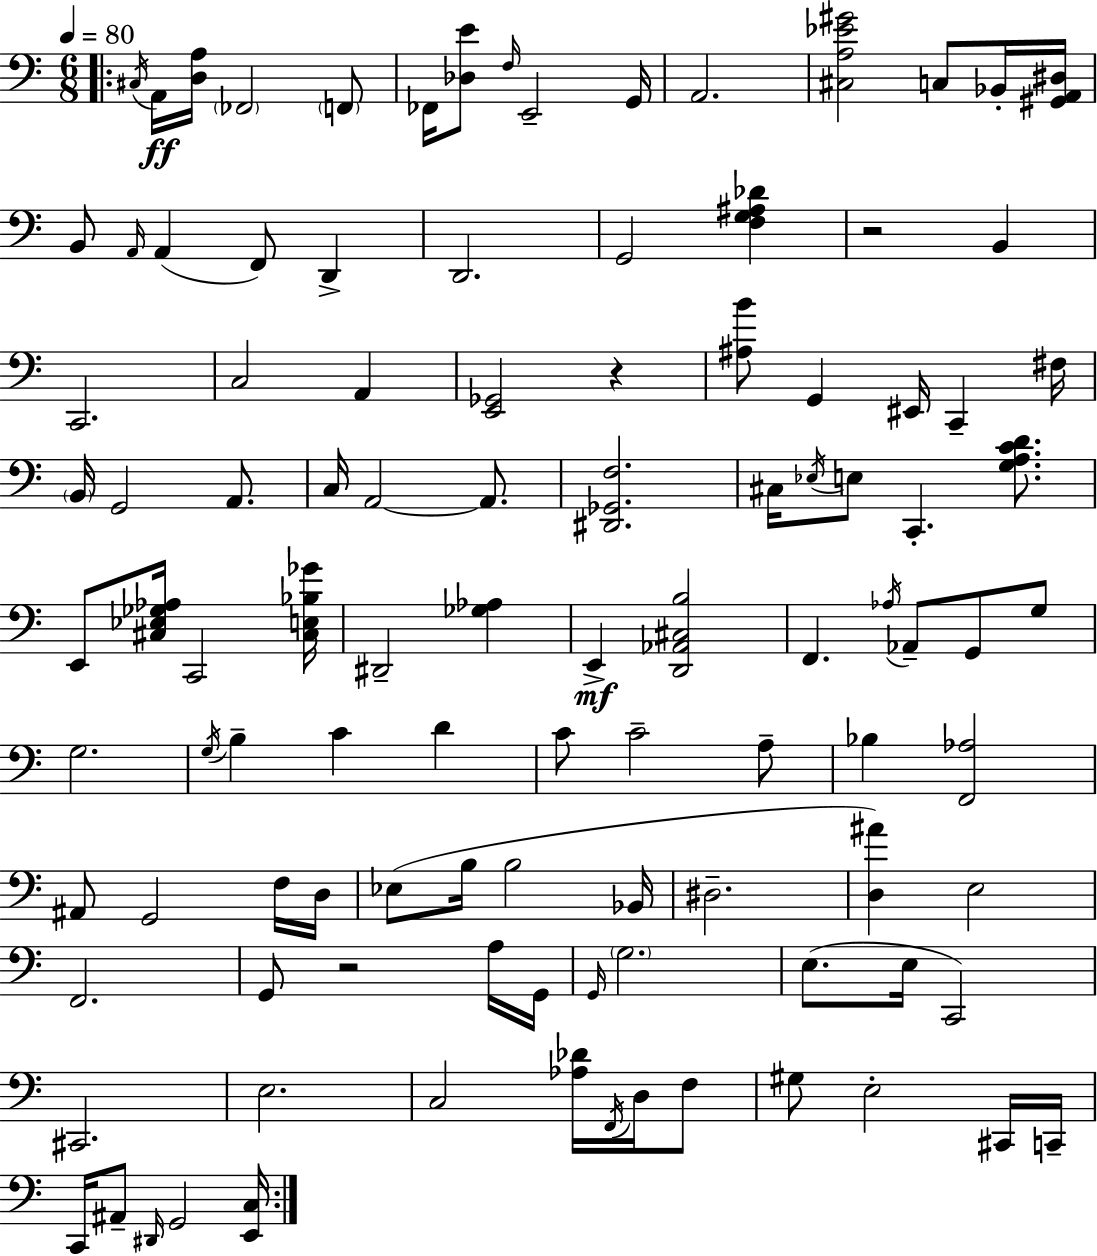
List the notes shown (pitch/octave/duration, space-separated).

{C#3/s} A2/s [D3,A3]/s Fb2/h F2/e Fb2/s [Db3,E4]/e {F3/s} E2/h G2/s A2/h. [C#3,A3,Eb4,G#4]/h C3/e Bb2/s [G#2,A2,D#3]/s B2/e {A2/s} A2/q F2/e D2/q D2/h. G2/h [F3,G3,A#3,Db4]/q R/h B2/q C2/h. C3/h A2/q [E2,Gb2]/h R/q [A#3,B4]/e G2/q E#2/s C2/q F#3/s B2/s G2/h A2/e. C3/s A2/h A2/e. [D#2,Gb2,F3]/h. C#3/s {Eb3/s} E3/e C2/q. [G3,A3,C4,D4]/e. E2/e [C#3,Eb3,Gb3,Ab3]/s C2/h [C#3,E3,Bb3,Gb4]/s D#2/h [Gb3,Ab3]/q E2/q [D2,Ab2,C#3,B3]/h F2/q. {Ab3/s} Ab2/e G2/e G3/e G3/h. {G3/s} B3/q C4/q D4/q C4/e C4/h A3/e Bb3/q [F2,Ab3]/h A#2/e G2/h F3/s D3/s Eb3/e B3/s B3/h Bb2/s D#3/h. [D3,A#4]/q E3/h F2/h. G2/e R/h A3/s G2/s {G2/s} G3/h. E3/e. E3/s C2/h C#2/h. E3/h. C3/h [Ab3,Db4]/s {F2/s} D3/s F3/e G#3/e E3/h C#2/s C2/s C2/s A#2/e {D#2/s} G2/h [E2,C3]/s